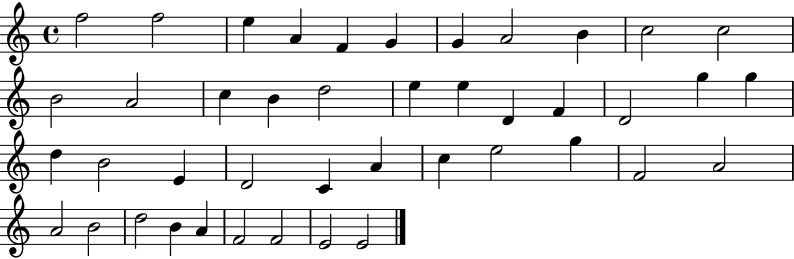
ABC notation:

X:1
T:
M:C
L:1/8
K:C
f4 f4 | e2 A2 F2 G2 | G2 A4 B2 | c4 c4 |
B4 A4 | c2 B2 d4 | e2 e2 D2 F2 | D4 g2 g2 |
d2 B4 E2 | D4 C2 A2 | c2 e4 g2 | F4 A4 |
A4 B4 | d4 B2 A2 | F4 F4 | E4 E4 |]